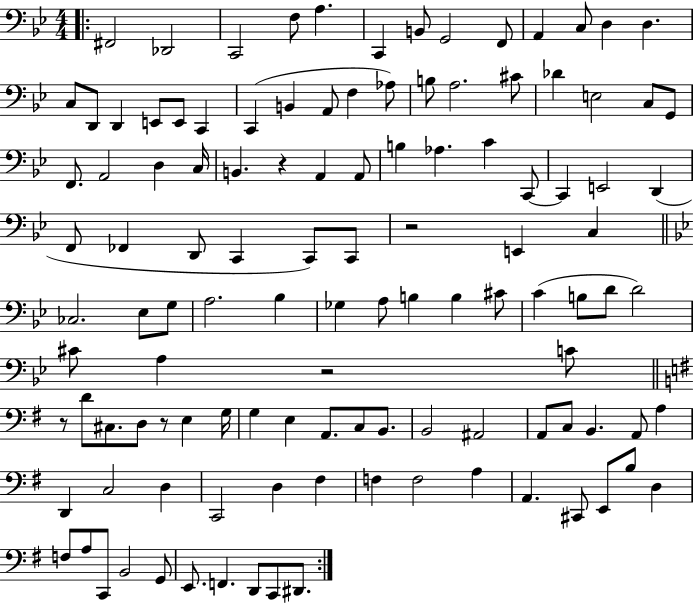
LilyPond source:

{
  \clef bass
  \numericTimeSignature
  \time 4/4
  \key bes \major
  \repeat volta 2 { \bar ".|:" fis,2 des,2 | c,2 f8 a4. | c,4 b,8 g,2 f,8 | a,4 c8 d4 d4. | \break c8 d,8 d,4 e,8 e,8 c,4 | c,4( b,4 a,8 f4 aes8) | b8 a2. cis'8 | des'4 e2 c8 g,8 | \break f,8. a,2 d4 c16 | b,4. r4 a,4 a,8 | b4 aes4. c'4 c,8~ | c,4 e,2 d,4( | \break f,8 fes,4 d,8 c,4 c,8) c,8 | r2 e,4 c4 | \bar "||" \break \key bes \major ces2. ees8 g8 | a2. bes4 | ges4 a8 b4 b4 cis'8 | c'4( b8 d'8 d'2) | \break cis'8 a4 r2 c'8 | \bar "||" \break \key g \major r8 d'8 cis8. d8 r8 e4 g16 | g4 e4 a,8. c8 b,8. | b,2 ais,2 | a,8 c8 b,4. a,8 a4 | \break d,4 c2 d4 | c,2 d4 fis4 | f4 f2 a4 | a,4. cis,8 e,8 b8 d4 | \break f8 a8 c,8 b,2 g,8 | e,8. f,4. d,8 c,8 dis,8. | }
}